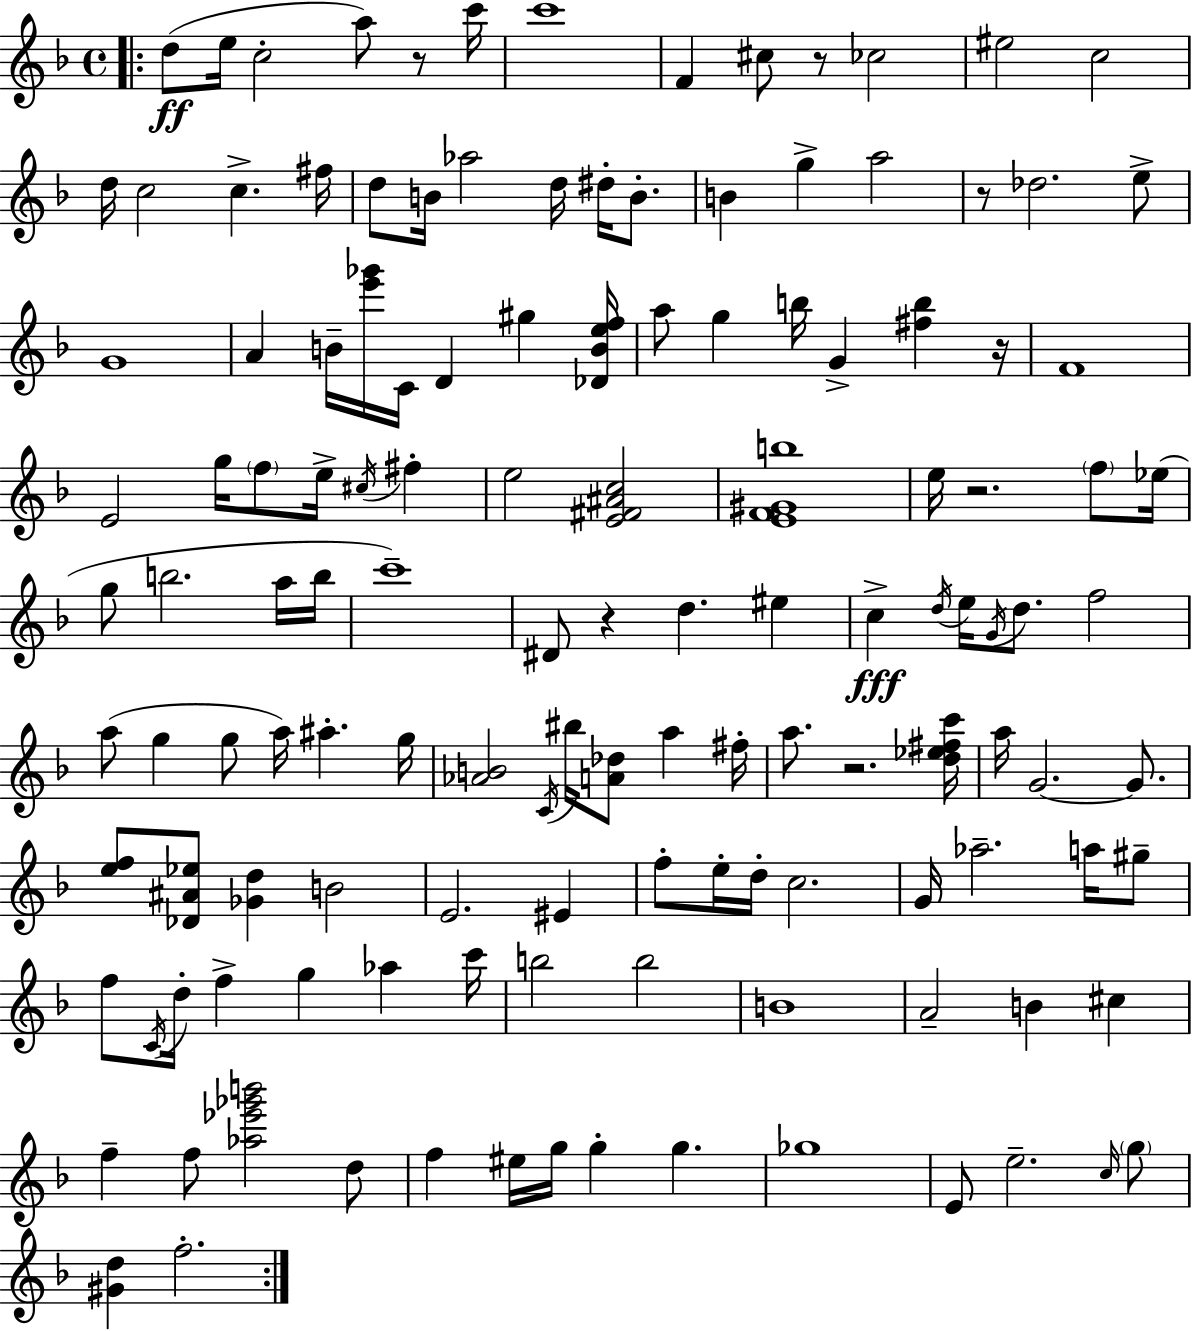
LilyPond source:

{
  \clef treble
  \time 4/4
  \defaultTimeSignature
  \key d \minor
  \repeat volta 2 { \bar ".|:" d''8(\ff e''16 c''2-. a''8) r8 c'''16 | c'''1 | f'4 cis''8 r8 ces''2 | eis''2 c''2 | \break d''16 c''2 c''4.-> fis''16 | d''8 b'16 aes''2 d''16 dis''16-. b'8.-. | b'4 g''4-> a''2 | r8 des''2. e''8-> | \break g'1 | a'4 b'16-- <e''' ges'''>16 c'16 d'4 gis''4 <des' b' e'' f''>16 | a''8 g''4 b''16 g'4-> <fis'' b''>4 r16 | f'1 | \break e'2 g''16 \parenthesize f''8 e''16-> \acciaccatura { cis''16 } fis''4-. | e''2 <e' fis' ais' c''>2 | <e' f' gis' b''>1 | e''16 r2. \parenthesize f''8 ees''16( | \break g''8 b''2. a''16 b''16 | c'''1--) | dis'8 r4 d''4. eis''4 | c''4->\fff \acciaccatura { d''16 } e''16 \acciaccatura { g'16 } d''8. f''2 | \break a''8( g''4 g''8 a''16) ais''4.-. g''16 | <aes' b'>2 \acciaccatura { c'16 } bis''16 <a' des''>8 a''4 fis''16-. | a''8. r2. <d'' ees'' fis'' c'''>16 | a''16 g'2.~ g'8. | \break <e'' f''>8 <des' ais' ees''>8 <ges' d''>4 b'2 | e'2. eis'4 | f''8-. e''16-. d''16-. c''2. | g'16 aes''2.-- a''16 gis''8-- | \break f''8 \acciaccatura { c'16 } d''16-. f''4-> g''4 aes''4 c'''16 | b''2 b''2 | b'1 | a'2-- b'4 cis''4 | \break f''4-- f''8 <aes'' ees''' ges''' b'''>2 d''8 | f''4 eis''16 g''16 g''4-. g''4. | ges''1 | e'8 e''2.-- \grace { c''16 } \parenthesize g''8 | \break <gis' d''>4 f''2.-. | }
}